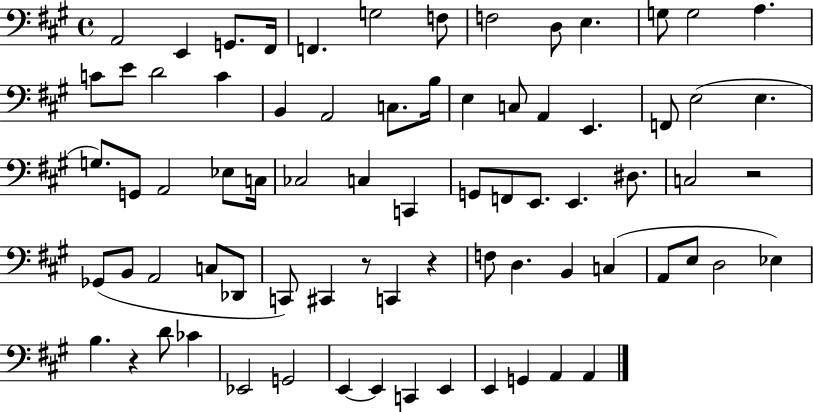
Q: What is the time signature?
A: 4/4